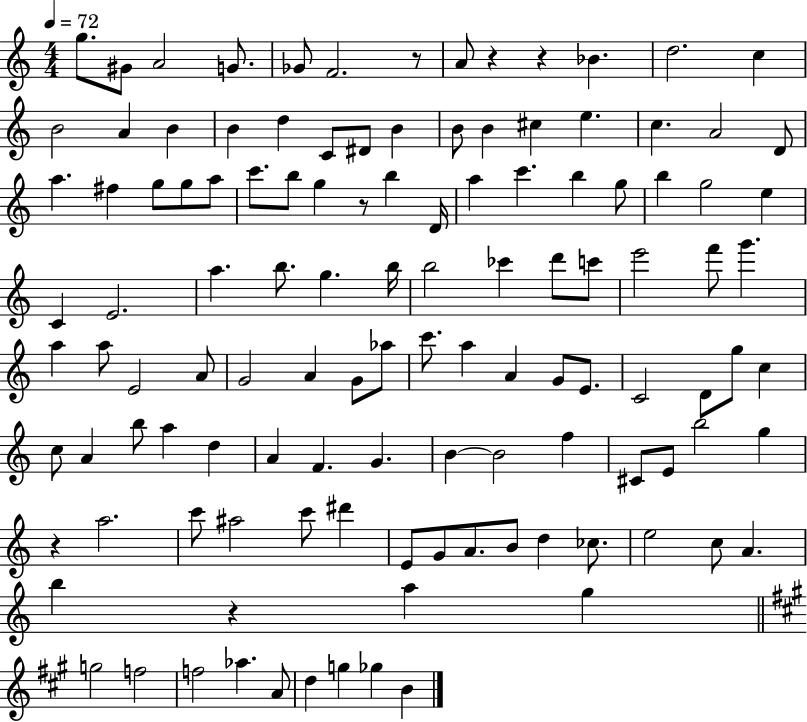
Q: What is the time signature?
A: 4/4